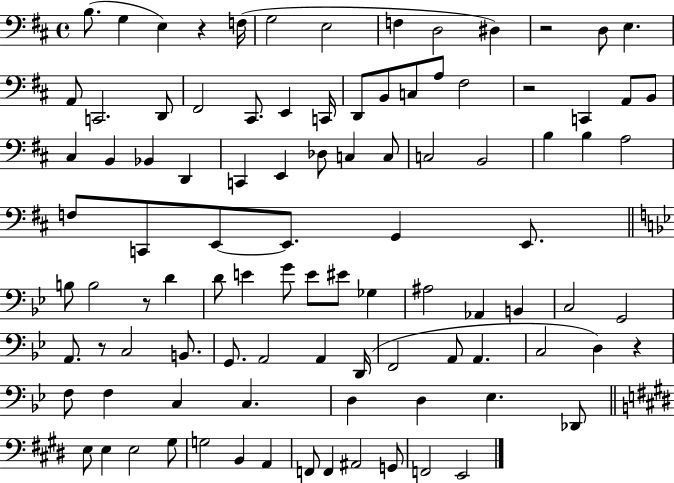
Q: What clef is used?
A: bass